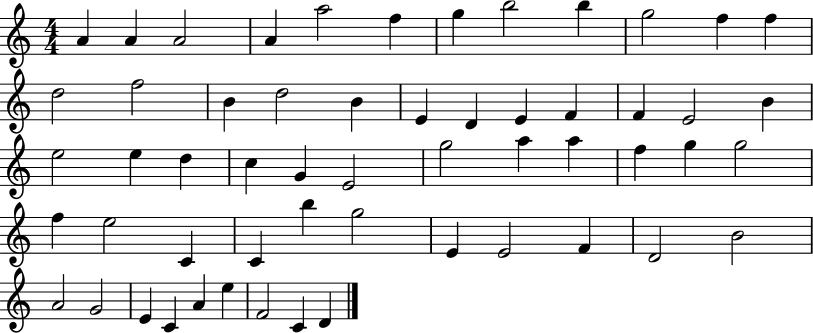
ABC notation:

X:1
T:
M:4/4
L:1/8
K:C
A2 A2 A4 | A2 a4 f2 | g2 b4 b2 | g4 f2 f2 |
d4 f4 | B2 d4 B2 | E2 D2 E2 F2 | F2 E4 B2 |
e4 e2 d2 | c2 G2 E4 | g4 a2 a2 | f2 g2 g4 |
f2 e4 C2 | C2 b2 g4 | E2 E4 F2 | D4 B4 |
A4 G4 | E2 C2 A2 e2 | F4 C2 D2 |]